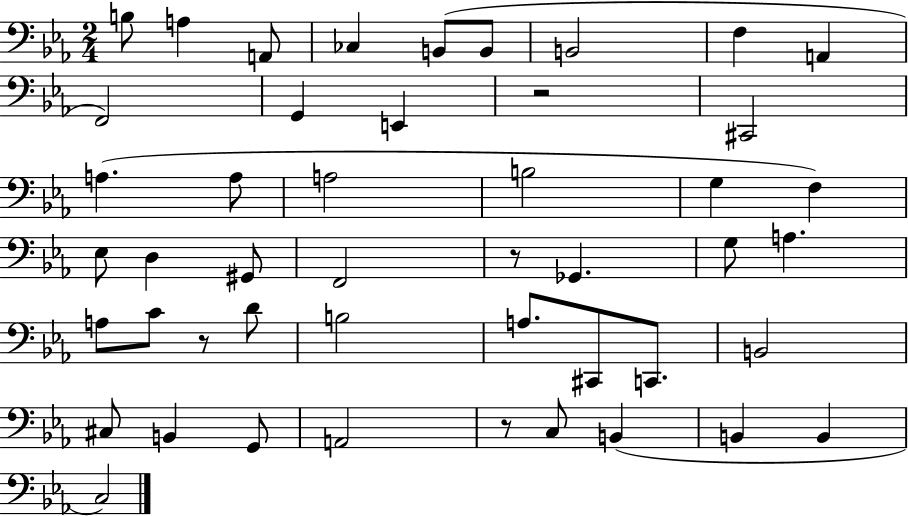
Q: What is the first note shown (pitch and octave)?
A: B3